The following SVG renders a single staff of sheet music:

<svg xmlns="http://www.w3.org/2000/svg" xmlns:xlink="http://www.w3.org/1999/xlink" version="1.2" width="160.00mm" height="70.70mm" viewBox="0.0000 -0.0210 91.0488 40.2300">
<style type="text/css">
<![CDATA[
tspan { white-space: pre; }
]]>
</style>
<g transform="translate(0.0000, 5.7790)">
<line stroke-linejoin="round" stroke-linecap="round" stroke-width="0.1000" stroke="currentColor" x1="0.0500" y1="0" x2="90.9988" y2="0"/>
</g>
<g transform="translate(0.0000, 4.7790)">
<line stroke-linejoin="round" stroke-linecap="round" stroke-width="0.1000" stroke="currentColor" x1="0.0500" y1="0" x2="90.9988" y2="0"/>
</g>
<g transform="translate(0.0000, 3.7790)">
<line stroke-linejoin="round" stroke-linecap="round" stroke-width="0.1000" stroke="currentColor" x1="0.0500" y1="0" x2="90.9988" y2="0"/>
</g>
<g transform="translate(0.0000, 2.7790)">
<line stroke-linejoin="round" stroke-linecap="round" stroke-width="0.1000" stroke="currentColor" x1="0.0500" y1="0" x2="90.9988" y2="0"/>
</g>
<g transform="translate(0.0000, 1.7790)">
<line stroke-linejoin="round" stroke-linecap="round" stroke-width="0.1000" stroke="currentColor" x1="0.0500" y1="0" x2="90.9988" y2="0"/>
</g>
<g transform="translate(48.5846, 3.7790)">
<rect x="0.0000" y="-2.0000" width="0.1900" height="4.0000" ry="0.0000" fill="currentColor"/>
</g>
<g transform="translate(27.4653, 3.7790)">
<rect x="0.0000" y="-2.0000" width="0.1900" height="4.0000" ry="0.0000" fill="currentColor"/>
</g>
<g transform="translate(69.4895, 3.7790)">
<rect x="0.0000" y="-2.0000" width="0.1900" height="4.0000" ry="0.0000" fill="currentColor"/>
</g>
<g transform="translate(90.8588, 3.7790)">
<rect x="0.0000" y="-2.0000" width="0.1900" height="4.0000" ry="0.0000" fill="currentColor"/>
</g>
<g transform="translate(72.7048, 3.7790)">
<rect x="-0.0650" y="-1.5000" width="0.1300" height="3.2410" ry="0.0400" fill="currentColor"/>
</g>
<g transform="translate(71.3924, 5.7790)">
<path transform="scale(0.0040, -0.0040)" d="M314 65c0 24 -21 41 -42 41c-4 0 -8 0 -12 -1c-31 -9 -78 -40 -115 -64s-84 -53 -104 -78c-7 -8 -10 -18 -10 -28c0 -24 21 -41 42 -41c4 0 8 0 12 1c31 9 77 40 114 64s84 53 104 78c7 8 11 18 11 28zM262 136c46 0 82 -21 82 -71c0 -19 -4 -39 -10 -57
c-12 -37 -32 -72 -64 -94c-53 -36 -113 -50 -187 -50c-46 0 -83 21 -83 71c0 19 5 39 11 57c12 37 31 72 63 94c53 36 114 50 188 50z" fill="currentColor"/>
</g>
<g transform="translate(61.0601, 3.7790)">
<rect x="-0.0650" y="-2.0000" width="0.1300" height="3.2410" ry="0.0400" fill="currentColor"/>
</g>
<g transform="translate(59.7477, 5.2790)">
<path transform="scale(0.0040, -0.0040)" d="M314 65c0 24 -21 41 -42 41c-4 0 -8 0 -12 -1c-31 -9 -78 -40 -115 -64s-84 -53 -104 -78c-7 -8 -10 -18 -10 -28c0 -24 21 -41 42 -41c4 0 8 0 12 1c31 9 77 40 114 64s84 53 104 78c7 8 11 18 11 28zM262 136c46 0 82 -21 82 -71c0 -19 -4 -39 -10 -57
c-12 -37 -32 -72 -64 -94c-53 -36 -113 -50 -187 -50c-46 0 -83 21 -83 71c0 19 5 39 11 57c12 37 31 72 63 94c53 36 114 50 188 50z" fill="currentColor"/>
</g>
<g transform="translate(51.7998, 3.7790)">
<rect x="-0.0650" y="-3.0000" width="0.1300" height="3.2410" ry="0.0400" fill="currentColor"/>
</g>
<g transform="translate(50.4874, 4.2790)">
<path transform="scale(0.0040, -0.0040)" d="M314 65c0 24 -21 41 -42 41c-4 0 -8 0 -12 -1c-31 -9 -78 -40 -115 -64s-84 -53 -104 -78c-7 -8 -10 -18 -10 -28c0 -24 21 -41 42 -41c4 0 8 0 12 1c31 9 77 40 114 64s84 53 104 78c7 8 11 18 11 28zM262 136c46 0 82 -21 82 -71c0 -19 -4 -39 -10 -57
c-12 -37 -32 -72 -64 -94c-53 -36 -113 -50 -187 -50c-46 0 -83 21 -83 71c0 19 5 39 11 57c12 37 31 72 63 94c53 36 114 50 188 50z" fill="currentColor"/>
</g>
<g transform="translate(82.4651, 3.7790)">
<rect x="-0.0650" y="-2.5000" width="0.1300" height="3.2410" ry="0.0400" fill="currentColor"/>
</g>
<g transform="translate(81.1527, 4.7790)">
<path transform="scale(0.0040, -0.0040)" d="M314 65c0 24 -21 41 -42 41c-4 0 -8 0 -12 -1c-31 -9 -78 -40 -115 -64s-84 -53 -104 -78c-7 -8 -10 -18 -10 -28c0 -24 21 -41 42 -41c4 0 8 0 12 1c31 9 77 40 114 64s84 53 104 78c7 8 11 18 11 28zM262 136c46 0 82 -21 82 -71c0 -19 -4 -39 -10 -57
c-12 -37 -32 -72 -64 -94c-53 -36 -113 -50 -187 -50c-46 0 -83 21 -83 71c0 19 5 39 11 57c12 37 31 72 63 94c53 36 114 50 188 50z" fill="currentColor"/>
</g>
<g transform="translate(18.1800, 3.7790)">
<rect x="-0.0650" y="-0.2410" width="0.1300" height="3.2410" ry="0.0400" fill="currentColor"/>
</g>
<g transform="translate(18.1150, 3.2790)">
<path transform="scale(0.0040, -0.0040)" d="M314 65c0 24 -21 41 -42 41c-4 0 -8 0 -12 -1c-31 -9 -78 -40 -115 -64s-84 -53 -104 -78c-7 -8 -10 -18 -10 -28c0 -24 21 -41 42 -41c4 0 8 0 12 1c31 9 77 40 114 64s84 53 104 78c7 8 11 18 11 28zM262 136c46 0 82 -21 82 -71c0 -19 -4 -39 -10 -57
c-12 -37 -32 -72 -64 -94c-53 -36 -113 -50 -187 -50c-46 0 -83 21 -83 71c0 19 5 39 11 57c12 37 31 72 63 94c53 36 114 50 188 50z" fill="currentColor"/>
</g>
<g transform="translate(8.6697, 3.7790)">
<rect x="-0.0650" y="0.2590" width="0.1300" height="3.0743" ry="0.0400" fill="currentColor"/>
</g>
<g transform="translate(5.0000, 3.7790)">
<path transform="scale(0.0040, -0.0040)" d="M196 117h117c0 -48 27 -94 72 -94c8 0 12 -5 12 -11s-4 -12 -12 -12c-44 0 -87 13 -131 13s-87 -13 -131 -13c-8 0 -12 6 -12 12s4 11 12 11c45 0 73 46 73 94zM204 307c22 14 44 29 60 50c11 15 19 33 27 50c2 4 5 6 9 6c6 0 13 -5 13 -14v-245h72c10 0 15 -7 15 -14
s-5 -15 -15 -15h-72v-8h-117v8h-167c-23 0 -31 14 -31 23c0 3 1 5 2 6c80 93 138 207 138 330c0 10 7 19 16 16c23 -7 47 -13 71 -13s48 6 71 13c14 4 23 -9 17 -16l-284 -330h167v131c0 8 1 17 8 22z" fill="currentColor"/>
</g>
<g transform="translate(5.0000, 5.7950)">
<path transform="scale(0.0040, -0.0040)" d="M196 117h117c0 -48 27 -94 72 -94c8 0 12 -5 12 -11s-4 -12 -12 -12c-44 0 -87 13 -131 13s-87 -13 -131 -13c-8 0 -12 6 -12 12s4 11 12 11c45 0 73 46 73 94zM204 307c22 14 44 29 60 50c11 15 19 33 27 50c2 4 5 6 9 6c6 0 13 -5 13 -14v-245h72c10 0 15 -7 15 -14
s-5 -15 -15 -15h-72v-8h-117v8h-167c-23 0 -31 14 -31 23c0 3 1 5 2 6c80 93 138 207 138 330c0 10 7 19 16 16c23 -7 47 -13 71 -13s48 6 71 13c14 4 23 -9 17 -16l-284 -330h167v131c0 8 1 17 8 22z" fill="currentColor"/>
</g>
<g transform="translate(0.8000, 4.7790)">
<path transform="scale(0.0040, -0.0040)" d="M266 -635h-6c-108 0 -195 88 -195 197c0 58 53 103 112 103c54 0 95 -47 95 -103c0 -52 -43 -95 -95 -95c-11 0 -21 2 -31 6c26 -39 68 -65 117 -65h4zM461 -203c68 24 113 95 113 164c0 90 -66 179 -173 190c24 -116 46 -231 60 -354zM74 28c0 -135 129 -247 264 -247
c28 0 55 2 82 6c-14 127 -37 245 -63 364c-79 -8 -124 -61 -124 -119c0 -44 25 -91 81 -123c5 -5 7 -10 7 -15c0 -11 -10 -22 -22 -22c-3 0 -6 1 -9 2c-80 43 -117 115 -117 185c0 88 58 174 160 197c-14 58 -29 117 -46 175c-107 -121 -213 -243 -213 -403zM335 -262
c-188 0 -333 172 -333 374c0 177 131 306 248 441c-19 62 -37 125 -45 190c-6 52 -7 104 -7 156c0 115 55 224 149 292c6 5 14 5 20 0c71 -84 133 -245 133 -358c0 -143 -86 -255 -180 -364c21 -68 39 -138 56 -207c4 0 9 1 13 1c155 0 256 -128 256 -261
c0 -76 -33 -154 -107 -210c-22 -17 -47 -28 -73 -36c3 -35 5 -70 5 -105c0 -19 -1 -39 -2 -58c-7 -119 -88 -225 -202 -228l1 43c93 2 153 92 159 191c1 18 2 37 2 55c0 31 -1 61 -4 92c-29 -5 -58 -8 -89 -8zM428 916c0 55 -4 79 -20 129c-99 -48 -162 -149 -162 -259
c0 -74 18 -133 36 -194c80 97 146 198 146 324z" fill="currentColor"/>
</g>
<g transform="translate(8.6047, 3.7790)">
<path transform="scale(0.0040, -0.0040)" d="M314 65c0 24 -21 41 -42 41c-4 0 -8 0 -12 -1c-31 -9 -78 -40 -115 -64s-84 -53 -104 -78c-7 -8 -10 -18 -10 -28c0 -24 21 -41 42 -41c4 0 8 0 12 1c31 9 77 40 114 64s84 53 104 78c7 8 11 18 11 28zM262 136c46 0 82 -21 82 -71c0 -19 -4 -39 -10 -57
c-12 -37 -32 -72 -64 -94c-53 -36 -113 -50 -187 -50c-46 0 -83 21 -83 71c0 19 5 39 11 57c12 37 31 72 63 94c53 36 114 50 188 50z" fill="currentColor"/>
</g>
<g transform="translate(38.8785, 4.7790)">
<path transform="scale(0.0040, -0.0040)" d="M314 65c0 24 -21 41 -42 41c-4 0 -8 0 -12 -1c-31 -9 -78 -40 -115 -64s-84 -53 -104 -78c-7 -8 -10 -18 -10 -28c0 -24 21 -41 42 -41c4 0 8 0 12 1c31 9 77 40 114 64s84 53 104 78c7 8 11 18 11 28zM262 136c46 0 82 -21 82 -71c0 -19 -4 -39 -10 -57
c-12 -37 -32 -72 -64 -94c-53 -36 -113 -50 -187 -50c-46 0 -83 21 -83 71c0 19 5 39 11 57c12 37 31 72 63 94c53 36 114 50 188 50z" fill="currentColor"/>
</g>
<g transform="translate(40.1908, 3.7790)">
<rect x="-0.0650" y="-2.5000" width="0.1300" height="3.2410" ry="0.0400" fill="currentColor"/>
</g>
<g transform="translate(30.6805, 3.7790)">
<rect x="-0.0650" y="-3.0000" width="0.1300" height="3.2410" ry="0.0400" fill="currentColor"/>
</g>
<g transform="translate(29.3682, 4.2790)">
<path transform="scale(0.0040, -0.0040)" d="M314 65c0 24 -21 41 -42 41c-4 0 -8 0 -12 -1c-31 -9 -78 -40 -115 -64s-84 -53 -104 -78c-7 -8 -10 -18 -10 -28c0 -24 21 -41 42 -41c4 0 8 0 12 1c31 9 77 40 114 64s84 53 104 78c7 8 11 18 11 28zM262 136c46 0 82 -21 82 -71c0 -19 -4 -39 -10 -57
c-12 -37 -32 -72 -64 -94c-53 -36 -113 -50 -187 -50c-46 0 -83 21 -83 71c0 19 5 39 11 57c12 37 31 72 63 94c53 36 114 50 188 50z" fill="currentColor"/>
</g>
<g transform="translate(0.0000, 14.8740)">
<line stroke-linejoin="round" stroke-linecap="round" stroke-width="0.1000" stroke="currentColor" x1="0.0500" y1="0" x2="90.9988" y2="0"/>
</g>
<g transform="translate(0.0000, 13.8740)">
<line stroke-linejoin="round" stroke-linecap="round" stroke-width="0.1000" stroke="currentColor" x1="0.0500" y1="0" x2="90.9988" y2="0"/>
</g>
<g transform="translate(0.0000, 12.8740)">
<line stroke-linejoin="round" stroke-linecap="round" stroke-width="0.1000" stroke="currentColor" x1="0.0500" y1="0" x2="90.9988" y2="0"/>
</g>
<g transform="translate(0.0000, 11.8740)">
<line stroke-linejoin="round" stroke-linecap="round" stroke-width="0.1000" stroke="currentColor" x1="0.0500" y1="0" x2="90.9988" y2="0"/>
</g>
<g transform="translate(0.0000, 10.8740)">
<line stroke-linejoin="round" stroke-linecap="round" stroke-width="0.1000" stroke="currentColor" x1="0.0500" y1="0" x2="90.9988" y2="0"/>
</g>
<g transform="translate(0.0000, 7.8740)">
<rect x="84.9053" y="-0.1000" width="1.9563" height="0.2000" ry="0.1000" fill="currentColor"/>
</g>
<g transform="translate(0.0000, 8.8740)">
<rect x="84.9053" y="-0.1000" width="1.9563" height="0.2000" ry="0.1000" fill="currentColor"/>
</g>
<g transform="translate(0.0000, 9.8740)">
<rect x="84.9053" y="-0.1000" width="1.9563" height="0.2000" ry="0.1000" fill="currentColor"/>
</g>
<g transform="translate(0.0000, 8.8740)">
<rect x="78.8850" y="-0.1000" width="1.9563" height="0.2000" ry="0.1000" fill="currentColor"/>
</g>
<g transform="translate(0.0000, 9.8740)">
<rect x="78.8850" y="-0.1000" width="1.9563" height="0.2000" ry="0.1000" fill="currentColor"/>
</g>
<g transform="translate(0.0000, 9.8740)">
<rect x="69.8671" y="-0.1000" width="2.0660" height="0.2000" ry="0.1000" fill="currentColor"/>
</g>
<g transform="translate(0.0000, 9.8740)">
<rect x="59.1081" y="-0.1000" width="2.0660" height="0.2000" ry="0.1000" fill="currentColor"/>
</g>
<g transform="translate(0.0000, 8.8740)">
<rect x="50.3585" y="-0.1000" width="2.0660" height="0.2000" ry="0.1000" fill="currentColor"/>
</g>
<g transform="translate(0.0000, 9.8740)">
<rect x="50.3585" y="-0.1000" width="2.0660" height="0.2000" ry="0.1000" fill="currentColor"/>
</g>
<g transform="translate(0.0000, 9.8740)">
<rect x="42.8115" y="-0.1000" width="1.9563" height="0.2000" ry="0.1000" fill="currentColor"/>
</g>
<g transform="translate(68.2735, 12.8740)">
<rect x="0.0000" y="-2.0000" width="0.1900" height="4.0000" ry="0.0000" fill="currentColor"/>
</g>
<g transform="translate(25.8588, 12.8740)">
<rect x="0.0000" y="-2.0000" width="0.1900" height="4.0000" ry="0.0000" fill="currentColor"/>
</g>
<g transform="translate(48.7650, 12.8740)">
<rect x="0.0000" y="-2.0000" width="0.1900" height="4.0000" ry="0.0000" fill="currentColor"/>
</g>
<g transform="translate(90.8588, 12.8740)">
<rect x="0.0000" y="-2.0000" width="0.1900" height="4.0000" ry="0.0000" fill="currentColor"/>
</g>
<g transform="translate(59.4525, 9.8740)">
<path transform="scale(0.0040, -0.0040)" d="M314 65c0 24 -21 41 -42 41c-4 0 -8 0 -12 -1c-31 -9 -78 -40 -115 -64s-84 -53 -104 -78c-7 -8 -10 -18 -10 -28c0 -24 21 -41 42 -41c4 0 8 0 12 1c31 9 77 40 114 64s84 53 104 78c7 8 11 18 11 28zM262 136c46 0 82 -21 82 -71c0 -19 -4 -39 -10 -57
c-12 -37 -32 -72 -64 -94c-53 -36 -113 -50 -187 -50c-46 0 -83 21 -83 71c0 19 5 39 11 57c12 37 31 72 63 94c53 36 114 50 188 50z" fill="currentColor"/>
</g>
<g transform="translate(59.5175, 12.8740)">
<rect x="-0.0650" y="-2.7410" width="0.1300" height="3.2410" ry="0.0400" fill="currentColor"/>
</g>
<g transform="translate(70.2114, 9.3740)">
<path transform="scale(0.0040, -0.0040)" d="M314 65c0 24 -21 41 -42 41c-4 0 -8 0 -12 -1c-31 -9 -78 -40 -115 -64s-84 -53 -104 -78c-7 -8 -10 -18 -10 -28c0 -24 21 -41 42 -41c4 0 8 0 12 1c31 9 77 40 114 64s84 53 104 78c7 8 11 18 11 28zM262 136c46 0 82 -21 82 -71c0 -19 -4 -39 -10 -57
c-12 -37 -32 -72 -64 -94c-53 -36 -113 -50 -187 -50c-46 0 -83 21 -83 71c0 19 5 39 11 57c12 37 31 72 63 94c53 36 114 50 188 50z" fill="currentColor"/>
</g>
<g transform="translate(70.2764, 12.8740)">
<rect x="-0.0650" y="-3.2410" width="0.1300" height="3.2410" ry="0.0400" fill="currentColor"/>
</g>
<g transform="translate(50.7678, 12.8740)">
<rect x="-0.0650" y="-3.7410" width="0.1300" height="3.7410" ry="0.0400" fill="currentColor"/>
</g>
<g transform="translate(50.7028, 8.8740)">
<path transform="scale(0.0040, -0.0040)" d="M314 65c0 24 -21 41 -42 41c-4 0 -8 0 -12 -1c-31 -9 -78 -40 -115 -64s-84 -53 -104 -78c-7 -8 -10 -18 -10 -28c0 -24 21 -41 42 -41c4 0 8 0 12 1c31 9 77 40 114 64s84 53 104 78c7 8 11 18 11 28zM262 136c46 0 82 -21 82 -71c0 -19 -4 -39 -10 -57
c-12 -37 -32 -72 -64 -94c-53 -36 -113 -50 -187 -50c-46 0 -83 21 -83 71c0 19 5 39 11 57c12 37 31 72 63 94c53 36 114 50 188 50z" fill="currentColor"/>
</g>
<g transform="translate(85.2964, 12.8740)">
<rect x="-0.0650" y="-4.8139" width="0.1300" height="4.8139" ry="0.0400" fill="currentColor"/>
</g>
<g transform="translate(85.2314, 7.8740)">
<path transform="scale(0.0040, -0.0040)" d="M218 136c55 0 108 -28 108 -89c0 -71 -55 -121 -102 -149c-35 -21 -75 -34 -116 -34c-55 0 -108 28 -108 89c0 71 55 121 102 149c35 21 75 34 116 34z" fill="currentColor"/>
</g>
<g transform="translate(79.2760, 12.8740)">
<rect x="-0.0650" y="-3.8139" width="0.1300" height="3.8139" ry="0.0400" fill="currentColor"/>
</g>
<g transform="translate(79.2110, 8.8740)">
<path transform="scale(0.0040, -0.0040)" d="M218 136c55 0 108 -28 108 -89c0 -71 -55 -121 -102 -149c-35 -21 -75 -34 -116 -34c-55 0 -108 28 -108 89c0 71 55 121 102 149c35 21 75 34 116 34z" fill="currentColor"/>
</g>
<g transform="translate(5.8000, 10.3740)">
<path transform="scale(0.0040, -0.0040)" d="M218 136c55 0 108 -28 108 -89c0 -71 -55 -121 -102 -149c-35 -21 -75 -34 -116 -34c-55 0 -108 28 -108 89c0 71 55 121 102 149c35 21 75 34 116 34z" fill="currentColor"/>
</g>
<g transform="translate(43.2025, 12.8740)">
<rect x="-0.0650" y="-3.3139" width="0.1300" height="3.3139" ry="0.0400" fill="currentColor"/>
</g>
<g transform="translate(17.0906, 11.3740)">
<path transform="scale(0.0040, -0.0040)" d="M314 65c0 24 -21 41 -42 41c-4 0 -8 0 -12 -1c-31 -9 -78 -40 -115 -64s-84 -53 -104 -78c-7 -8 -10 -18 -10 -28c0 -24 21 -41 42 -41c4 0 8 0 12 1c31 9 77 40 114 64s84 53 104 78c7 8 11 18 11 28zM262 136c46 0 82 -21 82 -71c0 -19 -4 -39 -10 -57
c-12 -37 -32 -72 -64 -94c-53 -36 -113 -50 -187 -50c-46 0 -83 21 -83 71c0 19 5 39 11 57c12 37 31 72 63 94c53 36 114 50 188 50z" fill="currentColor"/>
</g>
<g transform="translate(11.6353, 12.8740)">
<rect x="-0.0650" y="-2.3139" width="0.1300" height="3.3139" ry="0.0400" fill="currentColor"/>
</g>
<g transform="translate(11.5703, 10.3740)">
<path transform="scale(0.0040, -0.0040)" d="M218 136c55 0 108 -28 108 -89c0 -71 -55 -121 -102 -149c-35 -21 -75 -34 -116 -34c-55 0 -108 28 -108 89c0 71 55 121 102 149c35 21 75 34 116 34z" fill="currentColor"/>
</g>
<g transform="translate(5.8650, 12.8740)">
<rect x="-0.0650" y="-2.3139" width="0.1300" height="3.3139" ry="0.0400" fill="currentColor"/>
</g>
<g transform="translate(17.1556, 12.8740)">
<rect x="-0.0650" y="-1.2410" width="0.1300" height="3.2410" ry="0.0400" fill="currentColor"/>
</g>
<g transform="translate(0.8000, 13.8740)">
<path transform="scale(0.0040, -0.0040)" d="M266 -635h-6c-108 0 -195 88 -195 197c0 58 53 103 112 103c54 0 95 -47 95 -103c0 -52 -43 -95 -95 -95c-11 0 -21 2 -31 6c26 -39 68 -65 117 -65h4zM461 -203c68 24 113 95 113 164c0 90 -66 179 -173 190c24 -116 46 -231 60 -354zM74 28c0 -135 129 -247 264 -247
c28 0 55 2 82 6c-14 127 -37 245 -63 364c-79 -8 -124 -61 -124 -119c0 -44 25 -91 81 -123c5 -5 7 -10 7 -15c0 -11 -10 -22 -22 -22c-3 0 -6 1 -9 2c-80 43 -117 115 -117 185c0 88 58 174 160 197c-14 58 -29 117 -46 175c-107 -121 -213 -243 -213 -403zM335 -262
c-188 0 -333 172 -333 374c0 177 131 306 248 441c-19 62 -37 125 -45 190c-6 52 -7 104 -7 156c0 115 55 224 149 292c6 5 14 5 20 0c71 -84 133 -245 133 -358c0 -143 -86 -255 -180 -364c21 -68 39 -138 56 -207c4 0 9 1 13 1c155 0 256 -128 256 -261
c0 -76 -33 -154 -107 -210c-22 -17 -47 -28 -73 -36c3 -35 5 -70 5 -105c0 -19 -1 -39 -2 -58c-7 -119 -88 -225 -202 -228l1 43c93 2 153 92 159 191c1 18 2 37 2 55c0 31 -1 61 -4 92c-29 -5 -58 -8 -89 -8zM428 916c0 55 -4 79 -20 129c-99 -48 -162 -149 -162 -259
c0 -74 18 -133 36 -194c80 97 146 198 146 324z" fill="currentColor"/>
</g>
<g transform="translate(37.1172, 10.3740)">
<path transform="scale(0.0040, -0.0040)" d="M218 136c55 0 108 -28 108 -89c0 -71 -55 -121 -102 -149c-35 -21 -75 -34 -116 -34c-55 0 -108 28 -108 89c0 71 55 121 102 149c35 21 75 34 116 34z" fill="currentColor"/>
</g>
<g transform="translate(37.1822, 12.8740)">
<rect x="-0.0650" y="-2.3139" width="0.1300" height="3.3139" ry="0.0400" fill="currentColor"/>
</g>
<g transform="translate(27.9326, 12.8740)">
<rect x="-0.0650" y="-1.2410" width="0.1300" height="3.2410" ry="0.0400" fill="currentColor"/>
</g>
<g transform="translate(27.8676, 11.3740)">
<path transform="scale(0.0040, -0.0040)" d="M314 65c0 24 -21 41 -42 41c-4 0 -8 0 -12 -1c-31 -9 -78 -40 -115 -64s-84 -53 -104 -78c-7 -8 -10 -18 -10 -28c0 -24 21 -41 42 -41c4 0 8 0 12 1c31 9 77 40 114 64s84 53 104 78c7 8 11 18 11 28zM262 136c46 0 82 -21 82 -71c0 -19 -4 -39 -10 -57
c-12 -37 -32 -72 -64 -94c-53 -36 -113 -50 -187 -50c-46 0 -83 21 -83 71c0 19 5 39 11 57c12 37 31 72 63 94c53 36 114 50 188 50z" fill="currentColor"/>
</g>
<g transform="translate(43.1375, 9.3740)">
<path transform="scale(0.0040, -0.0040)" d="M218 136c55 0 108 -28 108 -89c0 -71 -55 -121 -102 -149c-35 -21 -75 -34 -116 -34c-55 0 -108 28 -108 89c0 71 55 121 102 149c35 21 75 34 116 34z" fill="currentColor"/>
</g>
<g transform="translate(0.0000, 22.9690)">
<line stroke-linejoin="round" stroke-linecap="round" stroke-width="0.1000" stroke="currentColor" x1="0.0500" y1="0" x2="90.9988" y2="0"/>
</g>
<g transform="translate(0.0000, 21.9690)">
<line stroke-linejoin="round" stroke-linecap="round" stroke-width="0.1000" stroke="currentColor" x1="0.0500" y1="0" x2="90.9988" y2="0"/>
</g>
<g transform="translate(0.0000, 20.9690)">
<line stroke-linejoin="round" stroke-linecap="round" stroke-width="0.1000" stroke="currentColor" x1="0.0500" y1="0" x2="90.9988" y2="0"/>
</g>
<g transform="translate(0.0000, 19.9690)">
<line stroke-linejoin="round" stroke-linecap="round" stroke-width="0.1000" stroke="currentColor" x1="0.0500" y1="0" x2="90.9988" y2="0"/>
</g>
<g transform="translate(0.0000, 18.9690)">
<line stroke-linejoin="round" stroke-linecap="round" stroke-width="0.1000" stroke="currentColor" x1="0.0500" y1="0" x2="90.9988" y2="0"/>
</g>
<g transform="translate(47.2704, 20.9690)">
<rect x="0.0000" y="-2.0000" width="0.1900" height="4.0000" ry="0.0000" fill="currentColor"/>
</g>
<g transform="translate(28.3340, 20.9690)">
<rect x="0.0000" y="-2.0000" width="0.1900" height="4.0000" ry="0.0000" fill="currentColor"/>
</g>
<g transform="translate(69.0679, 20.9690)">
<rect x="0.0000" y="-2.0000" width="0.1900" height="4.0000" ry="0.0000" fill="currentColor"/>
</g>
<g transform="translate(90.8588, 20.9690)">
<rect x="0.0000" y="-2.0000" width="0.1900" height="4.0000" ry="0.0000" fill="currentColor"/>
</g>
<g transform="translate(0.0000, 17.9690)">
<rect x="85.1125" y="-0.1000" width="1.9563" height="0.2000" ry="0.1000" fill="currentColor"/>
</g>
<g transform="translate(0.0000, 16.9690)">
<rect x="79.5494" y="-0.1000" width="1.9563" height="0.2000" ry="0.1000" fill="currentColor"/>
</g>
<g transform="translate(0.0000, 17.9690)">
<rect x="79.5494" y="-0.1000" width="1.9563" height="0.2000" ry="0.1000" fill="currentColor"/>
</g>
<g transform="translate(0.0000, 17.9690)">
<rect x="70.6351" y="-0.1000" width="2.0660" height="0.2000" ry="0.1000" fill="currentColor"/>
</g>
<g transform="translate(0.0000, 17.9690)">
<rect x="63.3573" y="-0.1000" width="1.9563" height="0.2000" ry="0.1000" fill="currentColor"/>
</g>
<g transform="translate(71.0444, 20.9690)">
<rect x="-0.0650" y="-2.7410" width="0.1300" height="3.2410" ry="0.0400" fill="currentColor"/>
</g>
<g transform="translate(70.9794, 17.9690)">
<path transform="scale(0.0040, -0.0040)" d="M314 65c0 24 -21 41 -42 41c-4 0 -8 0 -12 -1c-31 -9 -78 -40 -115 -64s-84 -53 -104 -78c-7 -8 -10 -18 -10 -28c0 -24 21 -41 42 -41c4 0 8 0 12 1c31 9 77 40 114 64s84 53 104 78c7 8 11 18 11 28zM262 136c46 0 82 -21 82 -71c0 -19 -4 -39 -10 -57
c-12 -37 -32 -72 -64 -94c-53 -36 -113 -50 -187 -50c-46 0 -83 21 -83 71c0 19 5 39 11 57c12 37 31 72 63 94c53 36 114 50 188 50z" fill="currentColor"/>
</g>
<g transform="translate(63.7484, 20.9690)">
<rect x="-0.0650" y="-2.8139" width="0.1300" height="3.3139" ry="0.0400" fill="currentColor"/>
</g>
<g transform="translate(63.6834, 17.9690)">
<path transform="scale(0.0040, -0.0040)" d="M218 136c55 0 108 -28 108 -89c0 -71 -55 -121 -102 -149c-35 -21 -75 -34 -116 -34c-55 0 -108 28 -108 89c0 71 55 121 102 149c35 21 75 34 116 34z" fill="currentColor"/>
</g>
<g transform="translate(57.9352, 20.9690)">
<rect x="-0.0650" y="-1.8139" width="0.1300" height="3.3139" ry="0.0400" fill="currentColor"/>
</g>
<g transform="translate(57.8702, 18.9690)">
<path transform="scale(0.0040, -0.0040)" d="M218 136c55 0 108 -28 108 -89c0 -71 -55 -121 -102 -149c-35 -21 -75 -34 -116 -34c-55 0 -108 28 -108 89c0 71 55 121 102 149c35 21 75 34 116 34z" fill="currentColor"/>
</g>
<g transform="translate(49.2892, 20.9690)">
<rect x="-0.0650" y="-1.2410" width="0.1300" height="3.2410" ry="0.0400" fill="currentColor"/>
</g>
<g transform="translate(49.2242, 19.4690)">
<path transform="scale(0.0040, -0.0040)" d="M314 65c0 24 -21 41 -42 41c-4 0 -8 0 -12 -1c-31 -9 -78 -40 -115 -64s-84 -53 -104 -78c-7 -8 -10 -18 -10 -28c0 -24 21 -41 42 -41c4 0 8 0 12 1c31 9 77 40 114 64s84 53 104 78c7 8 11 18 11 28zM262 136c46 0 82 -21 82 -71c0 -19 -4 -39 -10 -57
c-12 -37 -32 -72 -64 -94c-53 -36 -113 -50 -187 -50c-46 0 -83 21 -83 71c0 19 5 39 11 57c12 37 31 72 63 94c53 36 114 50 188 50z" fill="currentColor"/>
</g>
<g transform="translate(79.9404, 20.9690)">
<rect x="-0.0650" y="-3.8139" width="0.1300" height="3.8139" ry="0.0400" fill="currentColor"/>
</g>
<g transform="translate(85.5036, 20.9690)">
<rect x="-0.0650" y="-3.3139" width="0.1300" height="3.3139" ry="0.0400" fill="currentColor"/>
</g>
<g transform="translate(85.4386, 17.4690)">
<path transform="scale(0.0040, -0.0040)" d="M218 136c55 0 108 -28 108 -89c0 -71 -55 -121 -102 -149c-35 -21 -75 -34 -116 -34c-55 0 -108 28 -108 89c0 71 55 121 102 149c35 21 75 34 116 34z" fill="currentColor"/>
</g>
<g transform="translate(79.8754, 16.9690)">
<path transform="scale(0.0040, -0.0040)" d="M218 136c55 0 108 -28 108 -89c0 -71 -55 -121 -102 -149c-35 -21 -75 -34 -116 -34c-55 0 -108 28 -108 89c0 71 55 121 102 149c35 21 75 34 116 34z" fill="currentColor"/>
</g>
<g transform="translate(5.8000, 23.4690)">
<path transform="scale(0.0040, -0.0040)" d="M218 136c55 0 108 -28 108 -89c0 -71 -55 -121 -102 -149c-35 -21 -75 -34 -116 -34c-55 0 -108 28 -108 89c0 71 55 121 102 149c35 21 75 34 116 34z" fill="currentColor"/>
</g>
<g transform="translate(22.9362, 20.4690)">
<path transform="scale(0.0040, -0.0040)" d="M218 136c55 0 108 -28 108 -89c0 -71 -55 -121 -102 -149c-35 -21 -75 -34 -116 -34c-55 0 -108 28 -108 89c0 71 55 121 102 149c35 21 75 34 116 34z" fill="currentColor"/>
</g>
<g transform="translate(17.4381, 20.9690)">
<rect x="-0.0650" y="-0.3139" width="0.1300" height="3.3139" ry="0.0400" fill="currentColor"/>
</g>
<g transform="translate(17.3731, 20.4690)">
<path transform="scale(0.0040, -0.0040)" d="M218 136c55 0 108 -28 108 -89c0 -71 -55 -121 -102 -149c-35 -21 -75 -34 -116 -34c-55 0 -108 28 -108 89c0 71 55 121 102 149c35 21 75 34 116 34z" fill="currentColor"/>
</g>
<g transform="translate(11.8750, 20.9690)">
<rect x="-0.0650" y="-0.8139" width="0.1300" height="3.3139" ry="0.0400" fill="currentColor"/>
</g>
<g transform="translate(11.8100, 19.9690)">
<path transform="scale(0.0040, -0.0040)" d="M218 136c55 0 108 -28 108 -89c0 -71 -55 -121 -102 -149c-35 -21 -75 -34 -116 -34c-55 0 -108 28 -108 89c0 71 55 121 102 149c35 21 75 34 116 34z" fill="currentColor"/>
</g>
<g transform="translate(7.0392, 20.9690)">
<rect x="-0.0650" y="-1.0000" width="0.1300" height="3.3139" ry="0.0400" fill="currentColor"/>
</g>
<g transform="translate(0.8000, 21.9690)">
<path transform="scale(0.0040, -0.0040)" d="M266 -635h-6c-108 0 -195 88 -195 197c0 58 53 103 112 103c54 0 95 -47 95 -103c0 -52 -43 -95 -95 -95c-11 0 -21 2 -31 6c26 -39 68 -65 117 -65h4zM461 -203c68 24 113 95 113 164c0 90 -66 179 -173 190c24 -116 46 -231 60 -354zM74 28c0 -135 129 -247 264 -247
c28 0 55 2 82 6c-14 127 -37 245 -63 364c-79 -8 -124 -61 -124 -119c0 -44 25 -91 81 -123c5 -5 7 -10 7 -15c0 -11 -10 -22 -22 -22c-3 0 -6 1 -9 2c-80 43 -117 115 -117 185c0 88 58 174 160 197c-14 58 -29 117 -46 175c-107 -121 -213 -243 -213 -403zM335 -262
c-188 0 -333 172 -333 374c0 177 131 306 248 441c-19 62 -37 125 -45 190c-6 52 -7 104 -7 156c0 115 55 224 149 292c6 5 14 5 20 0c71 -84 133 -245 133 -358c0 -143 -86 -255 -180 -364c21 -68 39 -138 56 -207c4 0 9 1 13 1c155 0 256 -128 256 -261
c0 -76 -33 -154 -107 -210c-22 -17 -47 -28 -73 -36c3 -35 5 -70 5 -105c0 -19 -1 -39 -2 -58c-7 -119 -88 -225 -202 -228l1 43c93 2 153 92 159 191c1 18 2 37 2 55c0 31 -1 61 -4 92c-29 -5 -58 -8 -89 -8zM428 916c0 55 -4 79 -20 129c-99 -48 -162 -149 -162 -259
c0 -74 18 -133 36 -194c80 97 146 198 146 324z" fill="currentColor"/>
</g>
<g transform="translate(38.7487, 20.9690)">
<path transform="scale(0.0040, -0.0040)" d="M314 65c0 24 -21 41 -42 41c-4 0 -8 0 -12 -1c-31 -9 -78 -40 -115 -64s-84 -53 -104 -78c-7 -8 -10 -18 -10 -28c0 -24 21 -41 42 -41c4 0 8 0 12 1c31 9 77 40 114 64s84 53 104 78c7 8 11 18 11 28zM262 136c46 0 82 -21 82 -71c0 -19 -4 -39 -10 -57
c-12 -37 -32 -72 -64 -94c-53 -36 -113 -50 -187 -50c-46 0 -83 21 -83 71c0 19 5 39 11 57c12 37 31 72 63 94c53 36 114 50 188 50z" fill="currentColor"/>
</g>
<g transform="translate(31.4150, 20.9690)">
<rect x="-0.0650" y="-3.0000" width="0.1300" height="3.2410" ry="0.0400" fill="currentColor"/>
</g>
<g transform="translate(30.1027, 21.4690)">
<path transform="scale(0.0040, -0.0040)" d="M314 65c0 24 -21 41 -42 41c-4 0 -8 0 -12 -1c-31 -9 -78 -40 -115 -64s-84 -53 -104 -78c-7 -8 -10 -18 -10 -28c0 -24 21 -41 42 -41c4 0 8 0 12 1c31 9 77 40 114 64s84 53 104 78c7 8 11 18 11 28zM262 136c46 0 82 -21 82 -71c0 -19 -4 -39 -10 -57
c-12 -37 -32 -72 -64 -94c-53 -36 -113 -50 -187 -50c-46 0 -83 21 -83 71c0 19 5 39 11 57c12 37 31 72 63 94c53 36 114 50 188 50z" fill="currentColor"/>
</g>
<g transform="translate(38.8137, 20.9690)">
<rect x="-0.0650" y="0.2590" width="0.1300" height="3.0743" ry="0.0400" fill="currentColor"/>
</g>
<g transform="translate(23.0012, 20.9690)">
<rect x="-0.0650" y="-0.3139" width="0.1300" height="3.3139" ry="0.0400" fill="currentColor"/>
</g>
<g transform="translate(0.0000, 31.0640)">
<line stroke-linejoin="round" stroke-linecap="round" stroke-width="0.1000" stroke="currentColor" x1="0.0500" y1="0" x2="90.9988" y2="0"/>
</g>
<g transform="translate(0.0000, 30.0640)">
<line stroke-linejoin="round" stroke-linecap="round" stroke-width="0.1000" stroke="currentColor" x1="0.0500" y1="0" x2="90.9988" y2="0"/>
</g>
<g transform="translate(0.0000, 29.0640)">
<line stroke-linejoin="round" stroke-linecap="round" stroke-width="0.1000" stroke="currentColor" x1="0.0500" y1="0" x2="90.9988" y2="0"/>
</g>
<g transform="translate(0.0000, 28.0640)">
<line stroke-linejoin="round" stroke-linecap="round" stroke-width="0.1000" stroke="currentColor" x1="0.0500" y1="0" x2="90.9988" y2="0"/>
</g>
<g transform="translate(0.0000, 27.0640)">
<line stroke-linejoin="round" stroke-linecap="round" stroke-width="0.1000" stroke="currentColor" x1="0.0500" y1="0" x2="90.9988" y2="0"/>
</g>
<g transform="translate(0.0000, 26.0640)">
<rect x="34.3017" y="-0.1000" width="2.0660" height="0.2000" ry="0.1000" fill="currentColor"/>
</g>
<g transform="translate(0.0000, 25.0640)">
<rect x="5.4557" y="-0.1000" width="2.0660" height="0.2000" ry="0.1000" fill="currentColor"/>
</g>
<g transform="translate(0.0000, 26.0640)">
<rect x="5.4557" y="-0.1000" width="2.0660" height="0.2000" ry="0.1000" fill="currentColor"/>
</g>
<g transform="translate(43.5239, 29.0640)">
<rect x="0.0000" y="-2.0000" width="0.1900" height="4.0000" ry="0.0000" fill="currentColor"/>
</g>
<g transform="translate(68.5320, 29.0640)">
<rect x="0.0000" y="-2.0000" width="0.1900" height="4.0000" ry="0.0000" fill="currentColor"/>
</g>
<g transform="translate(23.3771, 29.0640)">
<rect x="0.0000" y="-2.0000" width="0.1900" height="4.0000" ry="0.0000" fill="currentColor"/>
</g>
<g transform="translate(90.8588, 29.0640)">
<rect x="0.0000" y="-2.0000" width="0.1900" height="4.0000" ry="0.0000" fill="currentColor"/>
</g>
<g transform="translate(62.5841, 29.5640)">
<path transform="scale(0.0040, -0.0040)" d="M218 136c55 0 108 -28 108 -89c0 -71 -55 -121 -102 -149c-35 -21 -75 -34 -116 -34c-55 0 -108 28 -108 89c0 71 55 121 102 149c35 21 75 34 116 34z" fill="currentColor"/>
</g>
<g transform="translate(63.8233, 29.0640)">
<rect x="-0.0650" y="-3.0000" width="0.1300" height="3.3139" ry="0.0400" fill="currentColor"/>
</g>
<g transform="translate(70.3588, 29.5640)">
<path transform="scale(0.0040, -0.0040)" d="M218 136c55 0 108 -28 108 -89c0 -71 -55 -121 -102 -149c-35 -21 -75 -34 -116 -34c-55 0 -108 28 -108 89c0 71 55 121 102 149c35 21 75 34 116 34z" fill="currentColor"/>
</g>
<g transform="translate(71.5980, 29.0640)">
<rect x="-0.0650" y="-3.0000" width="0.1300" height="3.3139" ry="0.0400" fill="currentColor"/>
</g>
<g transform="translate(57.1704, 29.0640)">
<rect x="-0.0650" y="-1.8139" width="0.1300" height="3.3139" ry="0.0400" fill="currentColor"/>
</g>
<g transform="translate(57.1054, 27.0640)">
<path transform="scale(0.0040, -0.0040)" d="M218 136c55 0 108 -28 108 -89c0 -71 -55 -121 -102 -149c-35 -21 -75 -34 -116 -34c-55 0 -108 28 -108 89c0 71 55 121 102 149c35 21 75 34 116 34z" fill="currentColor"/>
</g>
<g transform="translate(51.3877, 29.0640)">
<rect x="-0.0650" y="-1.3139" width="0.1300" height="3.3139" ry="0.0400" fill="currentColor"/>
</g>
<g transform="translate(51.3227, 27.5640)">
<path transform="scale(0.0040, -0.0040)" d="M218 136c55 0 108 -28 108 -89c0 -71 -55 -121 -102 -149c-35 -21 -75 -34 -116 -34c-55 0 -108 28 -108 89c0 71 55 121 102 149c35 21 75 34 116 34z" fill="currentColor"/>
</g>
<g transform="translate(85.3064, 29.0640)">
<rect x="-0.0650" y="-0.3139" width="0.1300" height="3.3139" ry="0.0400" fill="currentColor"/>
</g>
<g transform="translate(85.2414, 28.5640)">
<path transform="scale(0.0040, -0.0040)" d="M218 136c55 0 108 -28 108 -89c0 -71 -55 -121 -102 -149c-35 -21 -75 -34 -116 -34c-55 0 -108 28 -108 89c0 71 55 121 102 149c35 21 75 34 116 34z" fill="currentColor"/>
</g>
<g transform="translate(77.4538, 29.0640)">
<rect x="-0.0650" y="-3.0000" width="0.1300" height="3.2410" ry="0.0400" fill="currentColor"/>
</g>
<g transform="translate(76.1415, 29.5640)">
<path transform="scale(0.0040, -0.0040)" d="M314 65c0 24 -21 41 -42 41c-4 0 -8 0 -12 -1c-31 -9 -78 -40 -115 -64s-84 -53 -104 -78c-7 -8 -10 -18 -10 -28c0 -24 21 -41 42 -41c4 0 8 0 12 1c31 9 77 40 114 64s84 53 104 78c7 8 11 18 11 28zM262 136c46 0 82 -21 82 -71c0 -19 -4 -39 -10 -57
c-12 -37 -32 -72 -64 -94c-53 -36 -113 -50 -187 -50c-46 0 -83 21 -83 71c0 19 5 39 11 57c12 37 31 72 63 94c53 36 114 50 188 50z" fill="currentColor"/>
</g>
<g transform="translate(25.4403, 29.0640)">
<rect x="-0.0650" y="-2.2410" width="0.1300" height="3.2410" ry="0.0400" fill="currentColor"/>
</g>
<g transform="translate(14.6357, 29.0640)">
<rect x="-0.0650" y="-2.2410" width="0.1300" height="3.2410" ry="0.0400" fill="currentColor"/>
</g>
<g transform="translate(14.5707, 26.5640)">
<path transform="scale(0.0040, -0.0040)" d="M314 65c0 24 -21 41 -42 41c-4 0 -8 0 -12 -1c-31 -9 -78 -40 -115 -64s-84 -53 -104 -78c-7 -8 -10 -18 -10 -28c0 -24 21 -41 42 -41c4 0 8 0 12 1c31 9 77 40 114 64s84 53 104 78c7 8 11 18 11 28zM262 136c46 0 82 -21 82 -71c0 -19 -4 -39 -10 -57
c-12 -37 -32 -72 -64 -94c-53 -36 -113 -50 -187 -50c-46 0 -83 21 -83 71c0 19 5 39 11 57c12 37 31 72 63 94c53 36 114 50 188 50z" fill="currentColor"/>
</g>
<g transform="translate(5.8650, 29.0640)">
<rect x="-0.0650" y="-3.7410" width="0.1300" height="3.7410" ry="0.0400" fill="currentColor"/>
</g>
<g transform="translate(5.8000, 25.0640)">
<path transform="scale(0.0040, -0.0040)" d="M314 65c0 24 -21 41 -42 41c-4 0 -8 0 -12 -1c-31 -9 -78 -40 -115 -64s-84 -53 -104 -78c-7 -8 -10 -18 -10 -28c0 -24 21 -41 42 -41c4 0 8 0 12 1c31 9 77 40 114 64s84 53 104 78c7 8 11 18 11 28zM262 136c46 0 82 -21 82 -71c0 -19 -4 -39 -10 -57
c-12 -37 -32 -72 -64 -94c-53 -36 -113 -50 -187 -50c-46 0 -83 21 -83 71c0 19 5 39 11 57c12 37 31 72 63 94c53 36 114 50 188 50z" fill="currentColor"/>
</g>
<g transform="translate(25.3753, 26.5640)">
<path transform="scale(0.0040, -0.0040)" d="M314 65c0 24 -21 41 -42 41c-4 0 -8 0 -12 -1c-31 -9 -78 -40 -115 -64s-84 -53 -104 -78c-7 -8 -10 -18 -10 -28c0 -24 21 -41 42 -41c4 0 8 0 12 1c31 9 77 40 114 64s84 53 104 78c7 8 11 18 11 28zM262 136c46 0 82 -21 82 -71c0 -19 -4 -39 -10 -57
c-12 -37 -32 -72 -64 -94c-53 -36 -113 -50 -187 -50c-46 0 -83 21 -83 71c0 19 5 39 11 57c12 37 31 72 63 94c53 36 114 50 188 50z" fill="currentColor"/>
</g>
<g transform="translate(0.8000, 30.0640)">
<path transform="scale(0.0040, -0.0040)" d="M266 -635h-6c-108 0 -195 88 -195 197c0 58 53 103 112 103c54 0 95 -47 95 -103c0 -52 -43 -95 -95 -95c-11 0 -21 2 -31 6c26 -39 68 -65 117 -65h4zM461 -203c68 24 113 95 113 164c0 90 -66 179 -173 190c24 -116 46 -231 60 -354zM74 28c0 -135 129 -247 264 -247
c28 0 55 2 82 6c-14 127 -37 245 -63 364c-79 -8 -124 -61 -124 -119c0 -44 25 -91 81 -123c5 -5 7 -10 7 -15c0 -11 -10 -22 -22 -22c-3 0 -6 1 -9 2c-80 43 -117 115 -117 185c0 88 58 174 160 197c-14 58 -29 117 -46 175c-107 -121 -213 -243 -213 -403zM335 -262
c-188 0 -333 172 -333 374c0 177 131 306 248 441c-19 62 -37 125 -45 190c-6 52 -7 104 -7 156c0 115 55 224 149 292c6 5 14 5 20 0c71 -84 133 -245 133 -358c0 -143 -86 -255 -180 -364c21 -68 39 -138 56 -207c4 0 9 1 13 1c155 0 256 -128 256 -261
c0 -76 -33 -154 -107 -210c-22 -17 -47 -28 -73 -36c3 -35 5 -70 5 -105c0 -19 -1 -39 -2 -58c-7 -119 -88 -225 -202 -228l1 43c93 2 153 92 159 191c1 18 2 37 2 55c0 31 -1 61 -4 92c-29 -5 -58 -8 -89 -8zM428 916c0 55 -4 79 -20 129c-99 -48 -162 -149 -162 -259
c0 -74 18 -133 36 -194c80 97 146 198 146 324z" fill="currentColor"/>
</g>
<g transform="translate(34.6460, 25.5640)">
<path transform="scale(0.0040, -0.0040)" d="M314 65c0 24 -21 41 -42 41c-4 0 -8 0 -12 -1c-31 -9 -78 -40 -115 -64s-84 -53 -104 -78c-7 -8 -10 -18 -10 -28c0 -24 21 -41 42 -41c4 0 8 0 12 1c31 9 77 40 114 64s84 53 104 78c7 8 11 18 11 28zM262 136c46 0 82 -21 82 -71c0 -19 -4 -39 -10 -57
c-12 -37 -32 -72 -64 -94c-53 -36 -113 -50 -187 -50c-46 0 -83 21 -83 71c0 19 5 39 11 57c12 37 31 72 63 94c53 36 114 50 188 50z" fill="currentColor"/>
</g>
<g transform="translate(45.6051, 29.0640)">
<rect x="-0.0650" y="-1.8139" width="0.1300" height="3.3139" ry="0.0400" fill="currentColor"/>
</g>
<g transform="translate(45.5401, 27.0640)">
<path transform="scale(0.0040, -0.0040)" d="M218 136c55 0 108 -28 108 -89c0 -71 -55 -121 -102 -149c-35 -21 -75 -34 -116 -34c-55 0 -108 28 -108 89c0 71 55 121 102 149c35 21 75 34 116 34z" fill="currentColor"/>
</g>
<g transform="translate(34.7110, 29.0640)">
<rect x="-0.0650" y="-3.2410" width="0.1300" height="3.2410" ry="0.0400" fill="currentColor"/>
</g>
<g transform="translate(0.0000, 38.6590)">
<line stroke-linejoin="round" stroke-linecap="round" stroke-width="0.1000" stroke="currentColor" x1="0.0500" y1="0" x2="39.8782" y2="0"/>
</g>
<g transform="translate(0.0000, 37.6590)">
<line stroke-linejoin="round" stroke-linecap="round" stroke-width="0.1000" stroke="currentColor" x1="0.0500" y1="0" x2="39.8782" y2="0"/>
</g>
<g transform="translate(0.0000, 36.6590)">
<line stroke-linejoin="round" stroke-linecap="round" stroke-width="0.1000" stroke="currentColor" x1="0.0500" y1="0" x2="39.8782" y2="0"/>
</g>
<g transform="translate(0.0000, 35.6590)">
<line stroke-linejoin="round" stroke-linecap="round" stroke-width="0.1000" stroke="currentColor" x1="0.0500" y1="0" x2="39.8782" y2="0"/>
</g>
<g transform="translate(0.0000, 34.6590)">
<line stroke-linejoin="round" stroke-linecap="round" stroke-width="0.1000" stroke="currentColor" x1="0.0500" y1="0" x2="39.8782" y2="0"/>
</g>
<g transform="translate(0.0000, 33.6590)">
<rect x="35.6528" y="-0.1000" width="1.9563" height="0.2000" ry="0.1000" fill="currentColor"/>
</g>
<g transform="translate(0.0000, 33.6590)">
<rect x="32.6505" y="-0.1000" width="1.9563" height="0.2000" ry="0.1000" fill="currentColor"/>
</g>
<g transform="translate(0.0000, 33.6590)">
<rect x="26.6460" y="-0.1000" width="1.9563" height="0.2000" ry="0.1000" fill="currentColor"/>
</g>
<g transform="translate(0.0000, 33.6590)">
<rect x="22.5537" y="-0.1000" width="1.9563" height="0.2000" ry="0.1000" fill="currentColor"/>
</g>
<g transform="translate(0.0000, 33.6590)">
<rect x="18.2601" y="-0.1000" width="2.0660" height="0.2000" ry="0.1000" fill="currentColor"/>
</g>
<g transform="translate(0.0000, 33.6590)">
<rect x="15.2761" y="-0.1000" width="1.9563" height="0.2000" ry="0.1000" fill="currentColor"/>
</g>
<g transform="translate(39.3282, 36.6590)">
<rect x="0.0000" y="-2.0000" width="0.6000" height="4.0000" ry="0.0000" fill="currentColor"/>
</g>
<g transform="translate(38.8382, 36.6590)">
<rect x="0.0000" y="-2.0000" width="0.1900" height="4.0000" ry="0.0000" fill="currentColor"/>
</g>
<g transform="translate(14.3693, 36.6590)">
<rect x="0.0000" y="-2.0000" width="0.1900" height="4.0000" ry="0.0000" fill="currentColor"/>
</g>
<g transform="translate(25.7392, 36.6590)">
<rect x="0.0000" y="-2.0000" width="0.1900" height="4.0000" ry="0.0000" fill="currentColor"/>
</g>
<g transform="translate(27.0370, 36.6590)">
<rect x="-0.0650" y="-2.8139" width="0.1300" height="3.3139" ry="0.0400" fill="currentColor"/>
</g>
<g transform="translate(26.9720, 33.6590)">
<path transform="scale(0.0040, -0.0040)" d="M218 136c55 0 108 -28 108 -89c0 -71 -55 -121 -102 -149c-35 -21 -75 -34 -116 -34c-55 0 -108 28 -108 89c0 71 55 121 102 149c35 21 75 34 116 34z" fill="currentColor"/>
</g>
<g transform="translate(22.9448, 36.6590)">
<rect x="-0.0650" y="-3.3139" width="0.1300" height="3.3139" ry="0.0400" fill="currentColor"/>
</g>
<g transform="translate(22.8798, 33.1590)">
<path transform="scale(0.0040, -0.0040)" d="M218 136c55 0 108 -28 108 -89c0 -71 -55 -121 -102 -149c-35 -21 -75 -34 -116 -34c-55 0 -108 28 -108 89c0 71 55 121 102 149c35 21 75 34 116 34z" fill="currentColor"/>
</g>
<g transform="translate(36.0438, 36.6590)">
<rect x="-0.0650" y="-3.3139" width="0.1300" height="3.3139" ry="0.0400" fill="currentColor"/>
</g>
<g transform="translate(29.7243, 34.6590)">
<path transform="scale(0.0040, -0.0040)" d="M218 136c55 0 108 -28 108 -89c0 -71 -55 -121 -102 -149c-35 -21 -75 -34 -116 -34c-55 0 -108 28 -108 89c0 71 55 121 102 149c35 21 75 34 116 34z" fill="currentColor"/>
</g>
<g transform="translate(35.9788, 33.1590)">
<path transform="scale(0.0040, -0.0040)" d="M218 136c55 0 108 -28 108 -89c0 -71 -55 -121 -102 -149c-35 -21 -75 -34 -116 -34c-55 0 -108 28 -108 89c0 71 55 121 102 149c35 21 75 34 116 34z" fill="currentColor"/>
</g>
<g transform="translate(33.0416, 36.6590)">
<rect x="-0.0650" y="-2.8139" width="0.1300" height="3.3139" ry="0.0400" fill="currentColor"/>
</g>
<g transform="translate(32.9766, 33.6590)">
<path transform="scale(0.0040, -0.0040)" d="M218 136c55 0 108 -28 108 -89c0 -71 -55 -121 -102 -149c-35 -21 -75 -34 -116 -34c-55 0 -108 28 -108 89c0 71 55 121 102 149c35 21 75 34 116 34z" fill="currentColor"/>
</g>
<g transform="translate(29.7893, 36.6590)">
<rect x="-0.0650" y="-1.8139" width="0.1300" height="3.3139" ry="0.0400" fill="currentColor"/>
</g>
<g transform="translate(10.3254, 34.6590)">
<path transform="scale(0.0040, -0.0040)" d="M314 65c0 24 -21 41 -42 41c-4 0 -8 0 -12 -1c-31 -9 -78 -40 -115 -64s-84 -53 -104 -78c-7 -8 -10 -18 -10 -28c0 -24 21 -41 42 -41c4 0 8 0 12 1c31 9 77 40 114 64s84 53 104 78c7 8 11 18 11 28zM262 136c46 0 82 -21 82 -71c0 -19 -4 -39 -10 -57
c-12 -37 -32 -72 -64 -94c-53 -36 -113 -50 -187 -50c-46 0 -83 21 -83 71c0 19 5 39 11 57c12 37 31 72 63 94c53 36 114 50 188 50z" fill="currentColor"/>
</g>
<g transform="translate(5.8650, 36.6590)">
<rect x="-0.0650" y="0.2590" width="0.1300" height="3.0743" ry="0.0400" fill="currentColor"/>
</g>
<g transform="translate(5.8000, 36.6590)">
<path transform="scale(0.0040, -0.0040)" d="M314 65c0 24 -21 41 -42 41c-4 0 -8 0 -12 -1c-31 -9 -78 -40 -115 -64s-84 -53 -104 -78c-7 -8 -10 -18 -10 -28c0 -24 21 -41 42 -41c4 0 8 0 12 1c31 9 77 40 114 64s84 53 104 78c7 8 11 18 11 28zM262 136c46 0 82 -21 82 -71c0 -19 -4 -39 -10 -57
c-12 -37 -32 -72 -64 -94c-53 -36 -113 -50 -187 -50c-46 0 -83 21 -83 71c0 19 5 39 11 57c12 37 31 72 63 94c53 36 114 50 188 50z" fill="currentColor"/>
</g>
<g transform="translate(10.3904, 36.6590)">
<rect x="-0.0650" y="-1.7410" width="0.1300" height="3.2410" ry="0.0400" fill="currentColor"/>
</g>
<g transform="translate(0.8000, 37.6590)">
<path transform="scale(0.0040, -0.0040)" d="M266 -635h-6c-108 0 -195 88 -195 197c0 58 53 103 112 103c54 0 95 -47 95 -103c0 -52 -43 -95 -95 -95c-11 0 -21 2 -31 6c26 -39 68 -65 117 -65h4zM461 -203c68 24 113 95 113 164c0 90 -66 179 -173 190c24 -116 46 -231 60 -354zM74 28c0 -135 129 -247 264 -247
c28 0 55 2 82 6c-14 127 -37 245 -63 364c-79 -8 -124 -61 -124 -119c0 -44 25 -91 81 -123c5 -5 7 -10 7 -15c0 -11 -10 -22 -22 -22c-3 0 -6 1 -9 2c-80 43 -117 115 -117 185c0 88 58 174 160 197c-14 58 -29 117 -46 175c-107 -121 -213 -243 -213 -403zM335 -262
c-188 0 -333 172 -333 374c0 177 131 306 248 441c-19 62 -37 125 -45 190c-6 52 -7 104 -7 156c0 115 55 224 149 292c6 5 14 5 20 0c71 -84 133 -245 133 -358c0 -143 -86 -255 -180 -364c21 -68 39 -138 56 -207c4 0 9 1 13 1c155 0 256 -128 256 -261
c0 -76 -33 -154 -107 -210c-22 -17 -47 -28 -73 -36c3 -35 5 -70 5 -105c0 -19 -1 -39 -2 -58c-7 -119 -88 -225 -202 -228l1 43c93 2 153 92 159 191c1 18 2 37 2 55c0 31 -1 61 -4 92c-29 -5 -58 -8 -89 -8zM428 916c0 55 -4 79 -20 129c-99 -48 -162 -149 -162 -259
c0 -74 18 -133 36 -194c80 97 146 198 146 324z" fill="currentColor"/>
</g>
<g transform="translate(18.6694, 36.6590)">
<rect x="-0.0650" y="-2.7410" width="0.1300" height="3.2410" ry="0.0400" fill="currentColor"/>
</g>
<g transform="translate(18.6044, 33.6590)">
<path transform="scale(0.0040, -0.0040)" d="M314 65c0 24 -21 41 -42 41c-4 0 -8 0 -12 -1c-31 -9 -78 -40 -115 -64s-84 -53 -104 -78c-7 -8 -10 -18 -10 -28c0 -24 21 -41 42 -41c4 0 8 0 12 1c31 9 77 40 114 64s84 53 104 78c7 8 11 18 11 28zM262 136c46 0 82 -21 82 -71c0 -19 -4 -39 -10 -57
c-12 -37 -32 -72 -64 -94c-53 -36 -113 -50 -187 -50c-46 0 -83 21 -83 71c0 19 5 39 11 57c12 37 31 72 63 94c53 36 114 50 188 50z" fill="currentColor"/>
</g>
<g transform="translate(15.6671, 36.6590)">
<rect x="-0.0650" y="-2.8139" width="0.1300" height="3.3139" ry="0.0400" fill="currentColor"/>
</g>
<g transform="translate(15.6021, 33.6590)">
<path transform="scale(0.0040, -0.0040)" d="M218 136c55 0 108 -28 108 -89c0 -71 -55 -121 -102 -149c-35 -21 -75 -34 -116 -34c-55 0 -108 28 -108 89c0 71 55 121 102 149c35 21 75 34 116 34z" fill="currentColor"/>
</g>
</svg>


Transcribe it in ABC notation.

X:1
T:
M:4/4
L:1/8
K:C
B4 c4 | A4 G4 | A4 F4 | E4 G4 |
g2 g2 e4 | e4 g2 b2 | c'4 a4 | b4 c'2 e'2 |
D2 d2 c2 c2 | A4 B4 | e4 f2 a2 | a4 c'2 b2 |
c'4 g4 | g4 b4 | f2 e2 f2 A2 | A2 A4 c2 |
B4 f4 | a2 a4 b2 | a2 f2 a2 b2 |]